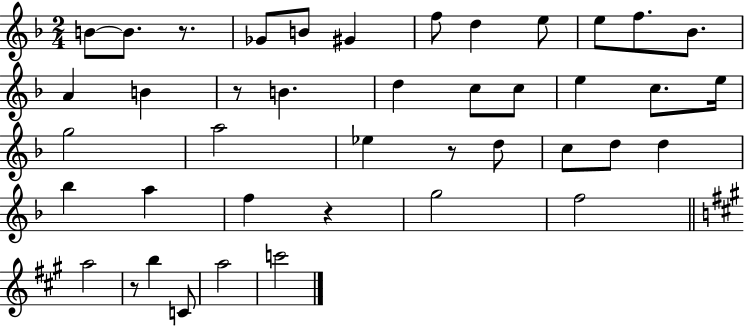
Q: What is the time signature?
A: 2/4